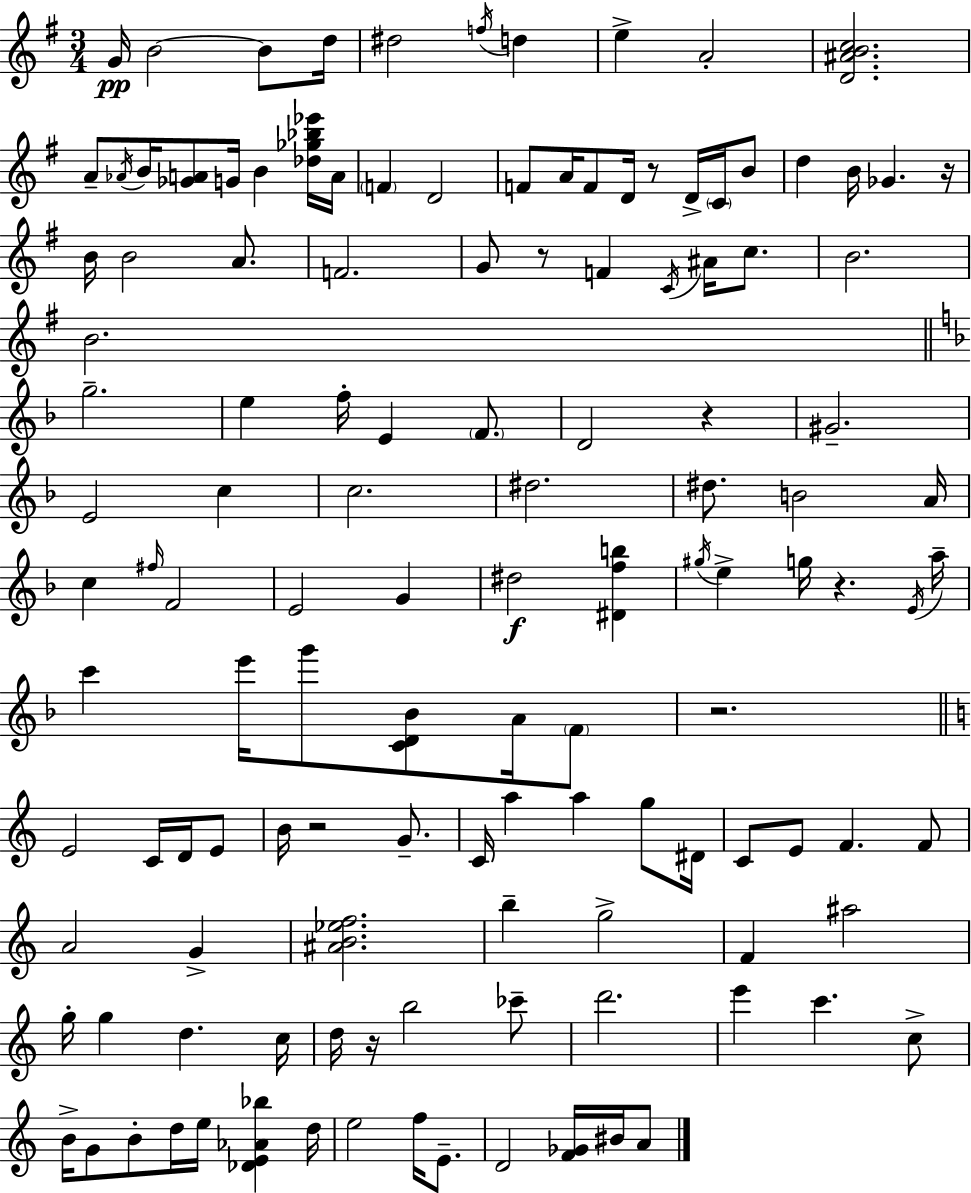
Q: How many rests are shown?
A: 8